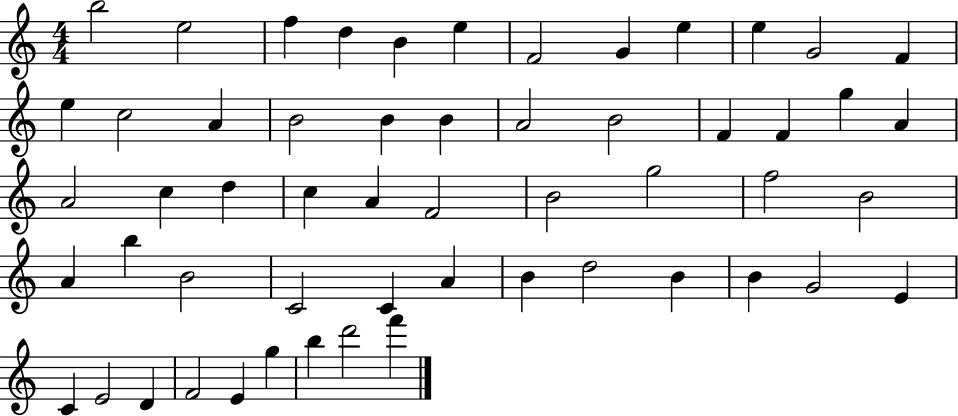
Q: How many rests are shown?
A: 0